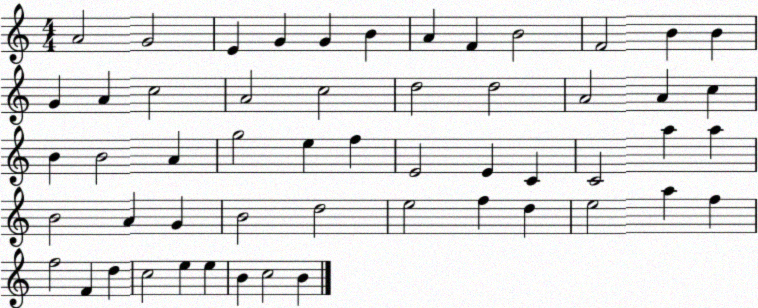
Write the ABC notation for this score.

X:1
T:
M:4/4
L:1/8
K:C
A4 G4 | E2 G2 G2 B2 | A2 F2 B4 | F4 B2 B2 |
G2 A2 c4 | A4 c4 | d4 d4 | A4 A2 c2 |
B2 B4 A2 | g4 e2 f2 | E4 E2 C2 | C4 a2 a2 |
B4 A2 G2 | B4 d4 | e4 f2 d2 | e4 a2 f2 |
f4 F2 d2 | c4 e2 e2 | B2 c4 B2 |]